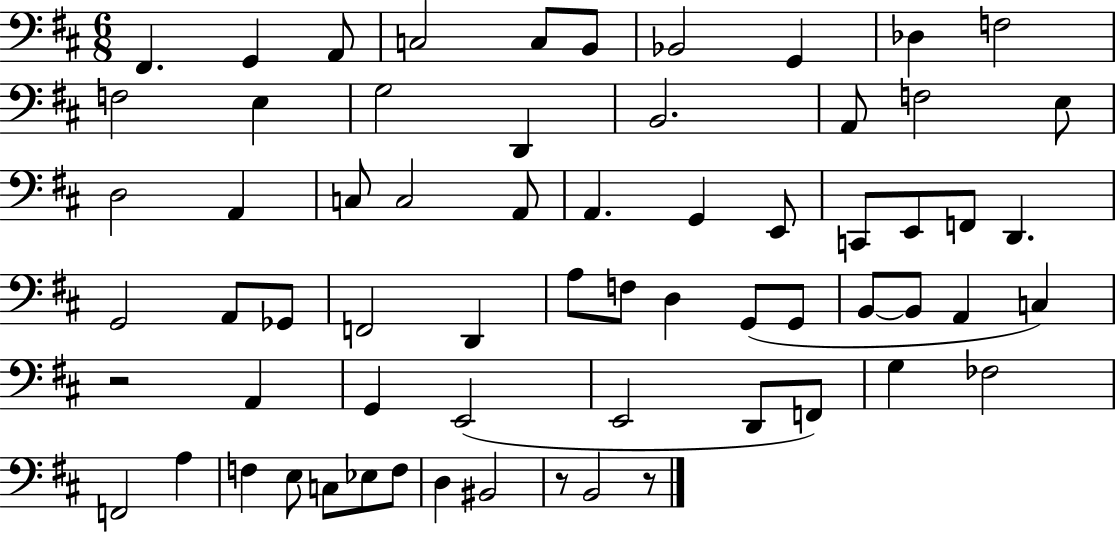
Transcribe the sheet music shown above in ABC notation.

X:1
T:
M:6/8
L:1/8
K:D clef=bass
F,,3 G,,2 A,, | =C,4 =C, B,, | _B,,4 G,,2 | _D,2 =F,4 |
=F,4 E,2 | G,4 D,,2 | B,,6 | A,, =F,4 E, |
D,4 A,,2 | =C, =C,4 A,, | A,,3 G,,2 E,, | =C,, E,, =F,, D,,3 |
G,,4 A,, _G,, | =F,,4 D,,2 | A, =F, D,2 (G,, G,, | B,,- B,, A,,2 =C,2) |
z4 A,,2 | G,,2 (E,,4 | E,,4 D,, =F,,) | G,2 _F,4 |
=F,,4 A,2 | =F,2 E, =C, _E, =F, | D,2 ^B,,4 | z B,,4 z |]